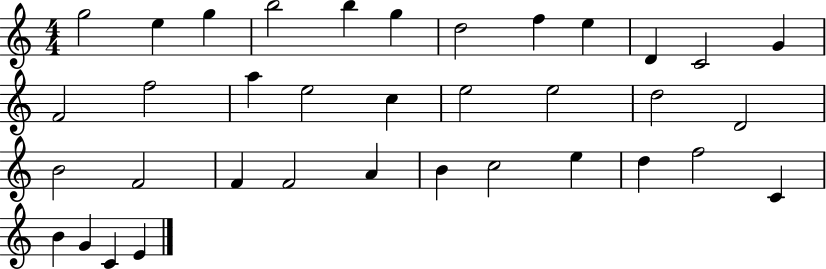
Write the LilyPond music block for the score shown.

{
  \clef treble
  \numericTimeSignature
  \time 4/4
  \key c \major
  g''2 e''4 g''4 | b''2 b''4 g''4 | d''2 f''4 e''4 | d'4 c'2 g'4 | \break f'2 f''2 | a''4 e''2 c''4 | e''2 e''2 | d''2 d'2 | \break b'2 f'2 | f'4 f'2 a'4 | b'4 c''2 e''4 | d''4 f''2 c'4 | \break b'4 g'4 c'4 e'4 | \bar "|."
}